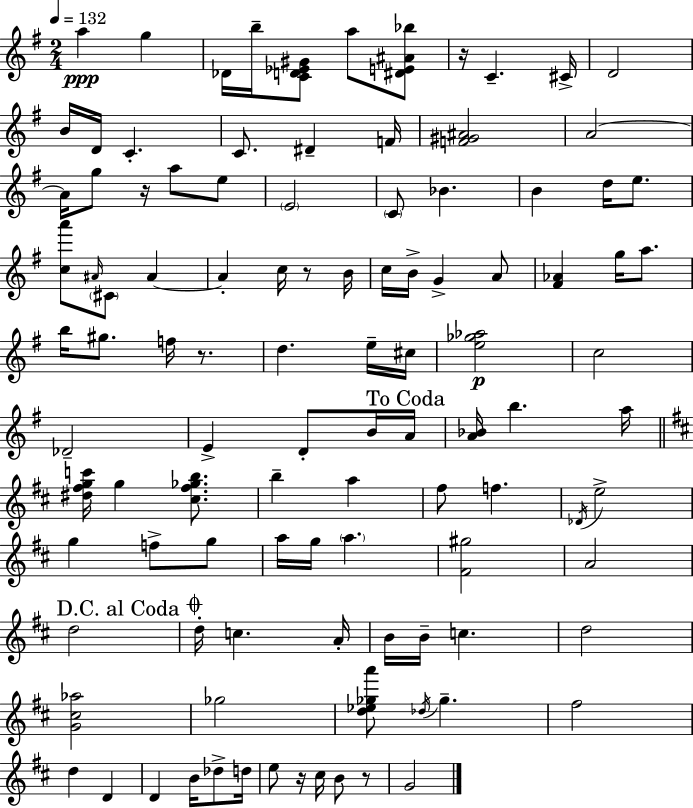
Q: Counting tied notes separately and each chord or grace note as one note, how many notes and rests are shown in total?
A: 105